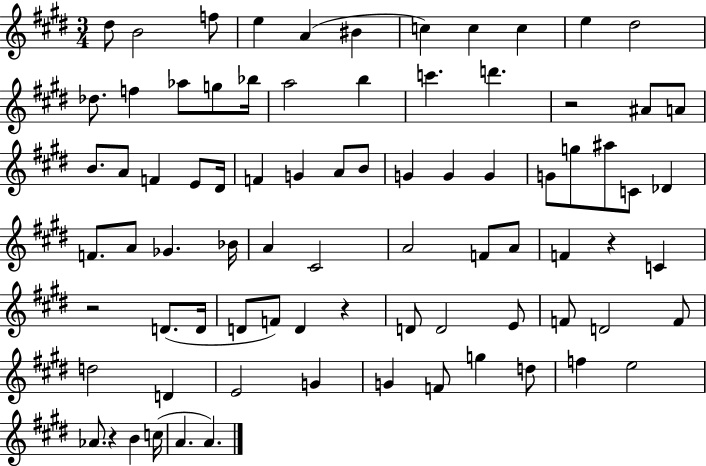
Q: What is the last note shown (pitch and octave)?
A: A4